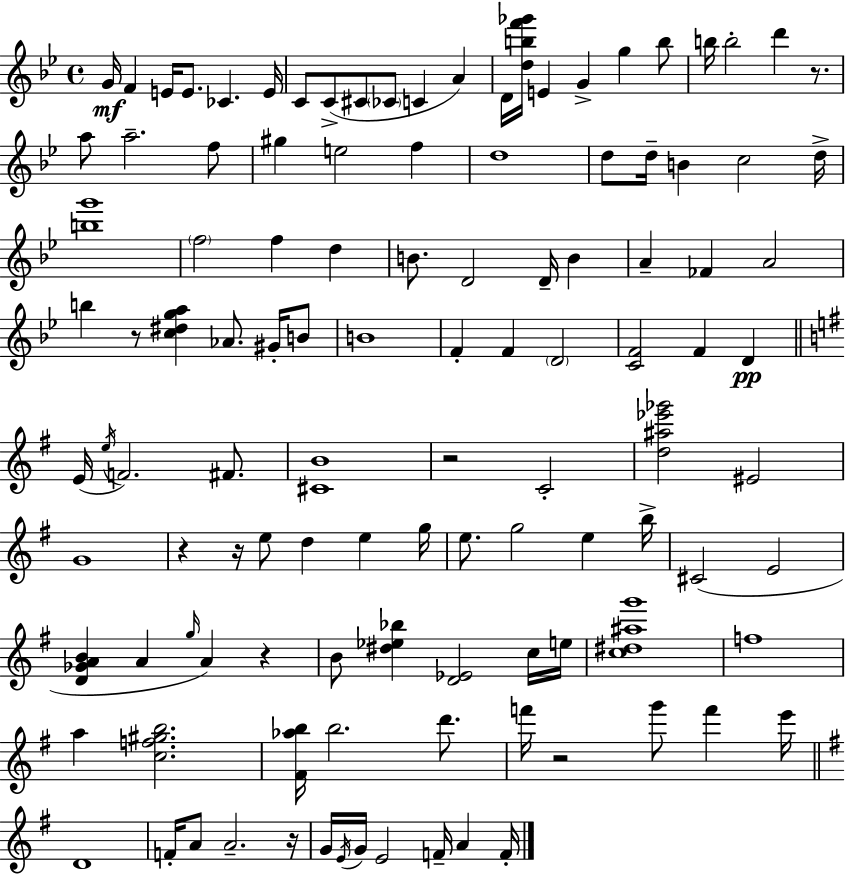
G4/s F4/q E4/s E4/e. Cb4/q. E4/s C4/e C4/e C#4/e Cb4/e C4/q A4/q D4/s [D5,B5,F6,Gb6]/s E4/q G4/q G5/q B5/e B5/s B5/h D6/q R/e. A5/e A5/h. F5/e G#5/q E5/h F5/q D5/w D5/e D5/s B4/q C5/h D5/s [B5,G6]/w F5/h F5/q D5/q B4/e. D4/h D4/s B4/q A4/q Fb4/q A4/h B5/q R/e [C5,D#5,G5,A5]/q Ab4/e. G#4/s B4/e B4/w F4/q F4/q D4/h [C4,F4]/h F4/q D4/q E4/s {E5/s} F4/h. F#4/e. [C#4,B4]/w R/h C4/h [D5,A#5,Eb6,Gb6]/h E#4/h G4/w R/q R/s E5/e D5/q E5/q G5/s E5/e. G5/h E5/q B5/s C#4/h E4/h [D4,Gb4,A4,B4]/q A4/q {G5/s} A4/q R/q B4/e [D#5,Eb5,Bb5]/q [D4,Eb4]/h C5/s E5/s [C5,D#5,A#5,G6]/w F5/w A5/q [C5,F5,G#5,B5]/h. [F#4,Ab5,B5]/s B5/h. D6/e. F6/s R/h G6/e F6/q E6/s D4/w F4/s A4/e A4/h. R/s G4/s {E4/s} G4/s E4/h F4/s A4/q F4/s